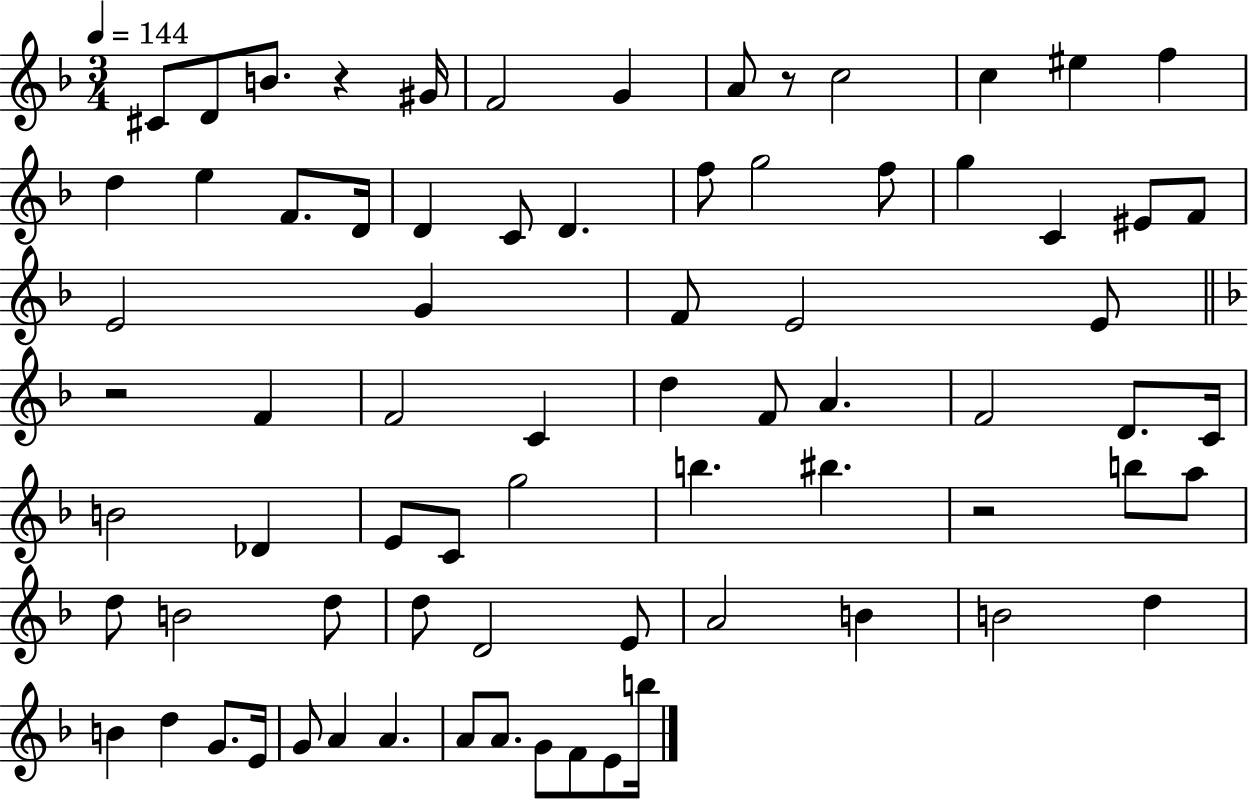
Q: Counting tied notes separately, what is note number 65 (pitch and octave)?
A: A4